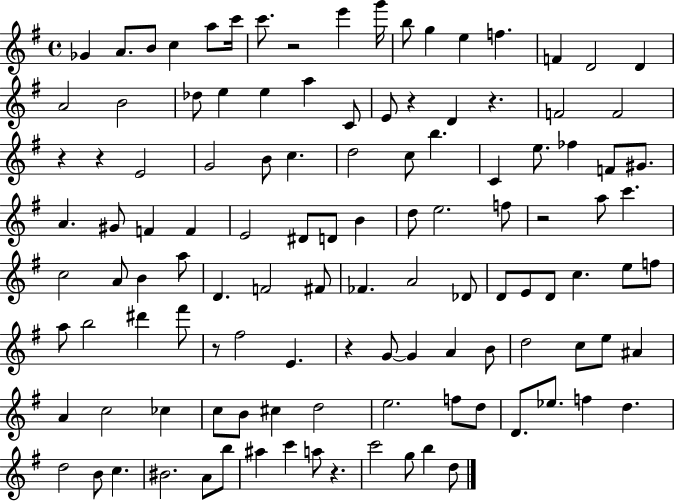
Gb4/q A4/e. B4/e C5/q A5/e C6/s C6/e. R/h E6/q G6/s B5/e G5/q E5/q F5/q. F4/q D4/h D4/q A4/h B4/h Db5/e E5/q E5/q A5/q C4/e E4/e R/q D4/q R/q. F4/h F4/h R/q R/q E4/h G4/h B4/e C5/q. D5/h C5/e B5/q. C4/q E5/e. Fb5/q F4/e G#4/e. A4/q. G#4/e F4/q F4/q E4/h D#4/e D4/e B4/q D5/e E5/h. F5/e R/h A5/e C6/q. C5/h A4/e B4/q A5/e D4/q. F4/h F#4/e Fb4/q. A4/h Db4/e D4/e E4/e D4/e C5/q. E5/e F5/e A5/e B5/h D#6/q F#6/e R/e F#5/h E4/q. R/q G4/e G4/q A4/q B4/e D5/h C5/e E5/e A#4/q A4/q C5/h Cb5/q C5/e B4/e C#5/q D5/h E5/h. F5/e D5/e D4/e. Eb5/e. F5/q D5/q. D5/h B4/e C5/q. B#4/h. A4/e B5/e A#5/q C6/q A5/e R/q. C6/h G5/e B5/q D5/e